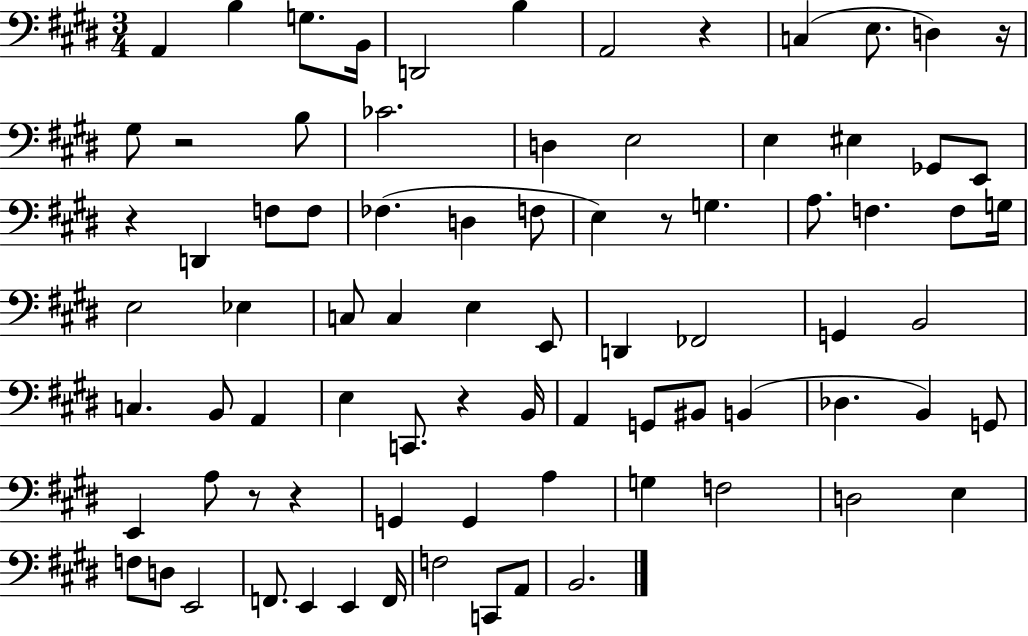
{
  \clef bass
  \numericTimeSignature
  \time 3/4
  \key e \major
  a,4 b4 g8. b,16 | d,2 b4 | a,2 r4 | c4( e8. d4) r16 | \break gis8 r2 b8 | ces'2. | d4 e2 | e4 eis4 ges,8 e,8 | \break r4 d,4 f8 f8 | fes4.( d4 f8 | e4) r8 g4. | a8. f4. f8 g16 | \break e2 ees4 | c8 c4 e4 e,8 | d,4 fes,2 | g,4 b,2 | \break c4. b,8 a,4 | e4 c,8. r4 b,16 | a,4 g,8 bis,8 b,4( | des4. b,4) g,8 | \break e,4 a8 r8 r4 | g,4 g,4 a4 | g4 f2 | d2 e4 | \break f8 d8 e,2 | f,8. e,4 e,4 f,16 | f2 c,8 a,8 | b,2. | \break \bar "|."
}